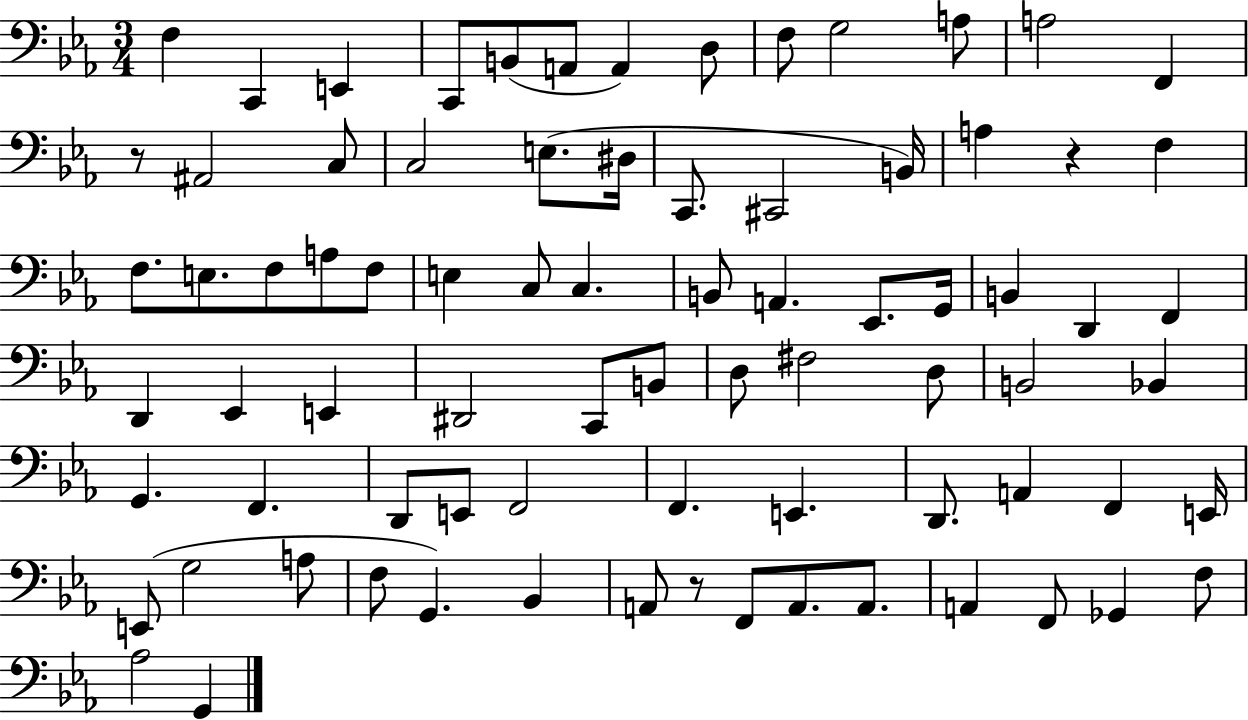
X:1
T:
M:3/4
L:1/8
K:Eb clef=bass
F,2 C,,2 =E,,2 | C,, (=B,, =A,, =A,,2) D, | F, G,4 =A, | =A,4 F,,2 |
z ^A,,4 C, | C,4 (=E,3/2 ^D,/2 | C,,3/2 ^C,,4 =B,,/2) | =A,2 z2 F,2 |
F,3/2 =E,3/2 F, =A, F, | =E,2 C, C,3 | =B,, =A,,3 E,,3/2 G,,/2 | =B,,2 D,,2 F,,2 |
D,,2 E,,2 =E,,2 | ^D,,4 C,, =B,, | D, ^F,4 D, | =B,,4 _B,,2 |
G,,3 F,,3 | D,, =E,, F,,4 | F,,3 =E,,3 | D,,3/2 =A,,2 F,,2 =E,,/2 |
(=E,, G,4 =A, | F, G,,3) B,,2 | =A,, z F,, =A,,3/2 =A,,3/2 | =A,,2 F,, _G,,2 F, |
A,4 G,,2 |]